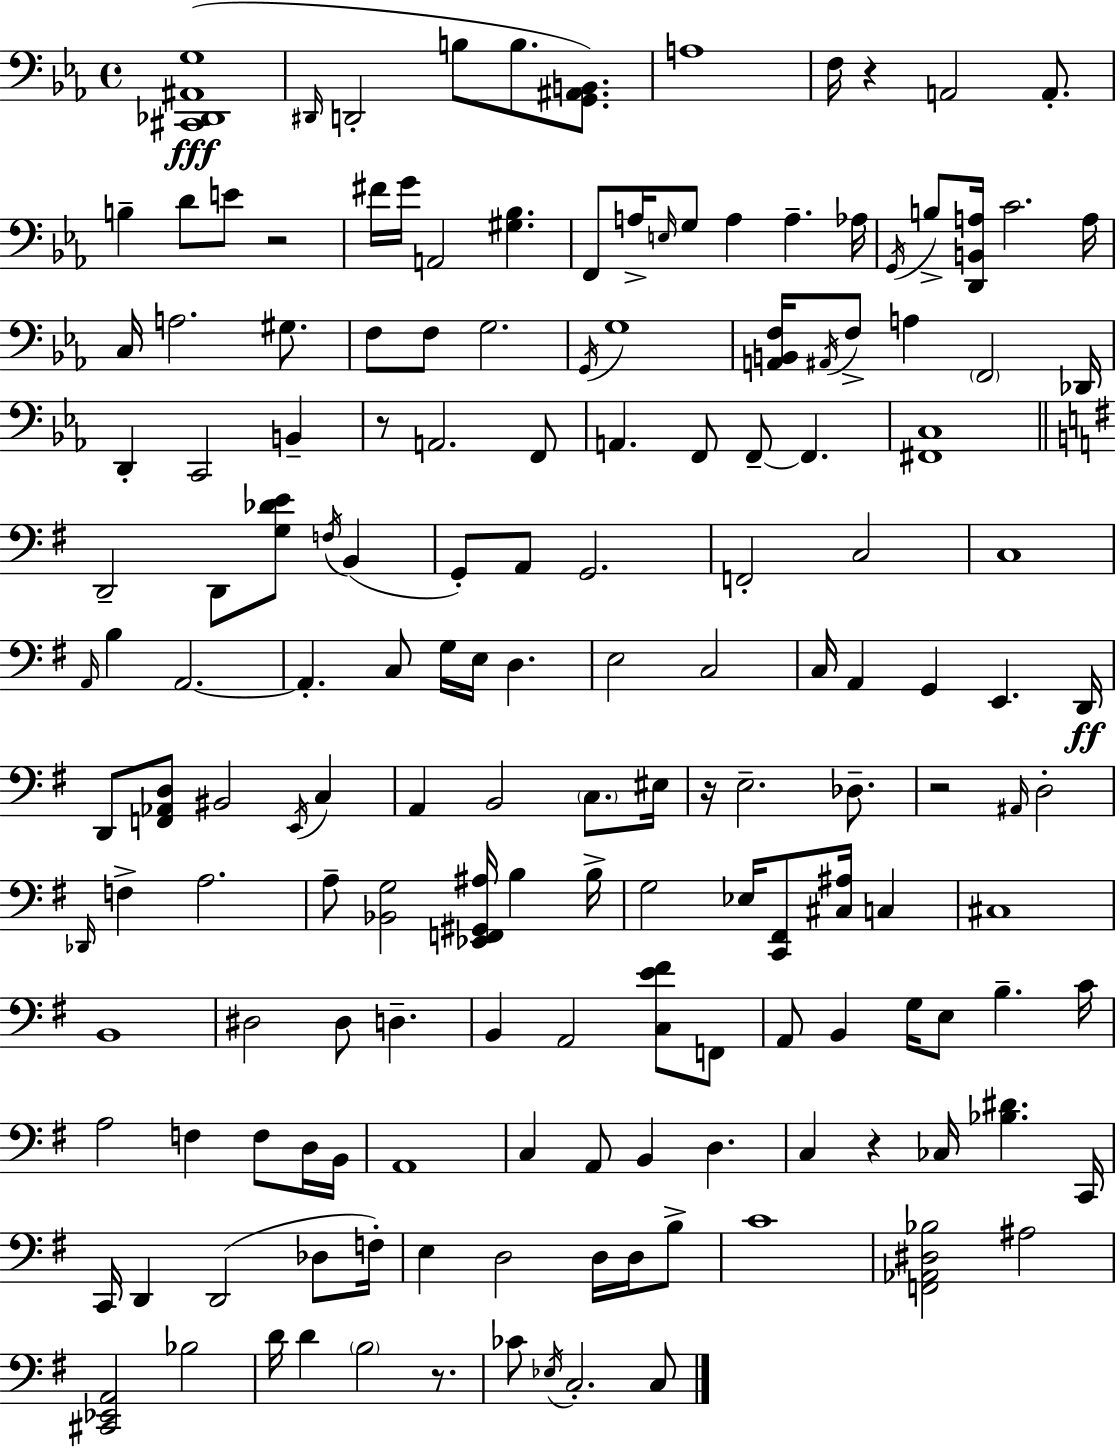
[C#2,Db2,A#2,G3]/w {D#2/s} D2/h B3/e B3/e. [G2,A#2,B2]/e. A3/w F3/s R/q A2/h A2/e. B3/q D4/e E4/e R/h F#4/s G4/s A2/h [G#3,Bb3]/q. F2/e A3/s {E3/s} G3/e A3/q A3/q. Ab3/s {G2/s} B3/e [D2,B2,A3]/s C4/h. A3/s C3/s A3/h. G#3/e. F3/e F3/e G3/h. {G2/s} G3/w [A2,B2,F3]/s {A#2/s} F3/e A3/q F2/h Db2/s D2/q C2/h B2/q R/e A2/h. F2/e A2/q. F2/e F2/e F2/q. [F#2,C3]/w D2/h D2/e [G3,Db4,E4]/e {F3/s} B2/q G2/e A2/e G2/h. F2/h C3/h C3/w {A2/s} B3/q A2/h. A2/q. C3/e G3/s E3/s D3/q. E3/h C3/h C3/s A2/q G2/q E2/q. D2/s D2/e [F2,Ab2,D3]/e B#2/h {E2/s} C3/q A2/q B2/h C3/e. E#3/s R/s E3/h. Db3/e. R/h {A#2/s} D3/h {Db2/s} F3/q A3/h. A3/e [Bb2,G3]/h [Eb2,F2,G#2,A#3]/s B3/q B3/s G3/h Eb3/s [C2,F#2]/e [C#3,A#3]/s C3/q C#3/w B2/w D#3/h D#3/e D3/q. B2/q A2/h [C3,E4,F#4]/e F2/e A2/e B2/q G3/s E3/e B3/q. C4/s A3/h F3/q F3/e D3/s B2/s A2/w C3/q A2/e B2/q D3/q. C3/q R/q Cb3/s [Bb3,D#4]/q. C2/s C2/s D2/q D2/h Db3/e F3/s E3/q D3/h D3/s D3/s B3/e C4/w [F2,Ab2,D#3,Bb3]/h A#3/h [C#2,Eb2,A2]/h Bb3/h D4/s D4/q B3/h R/e. Cb4/e {Eb3/s} C3/h. C3/e